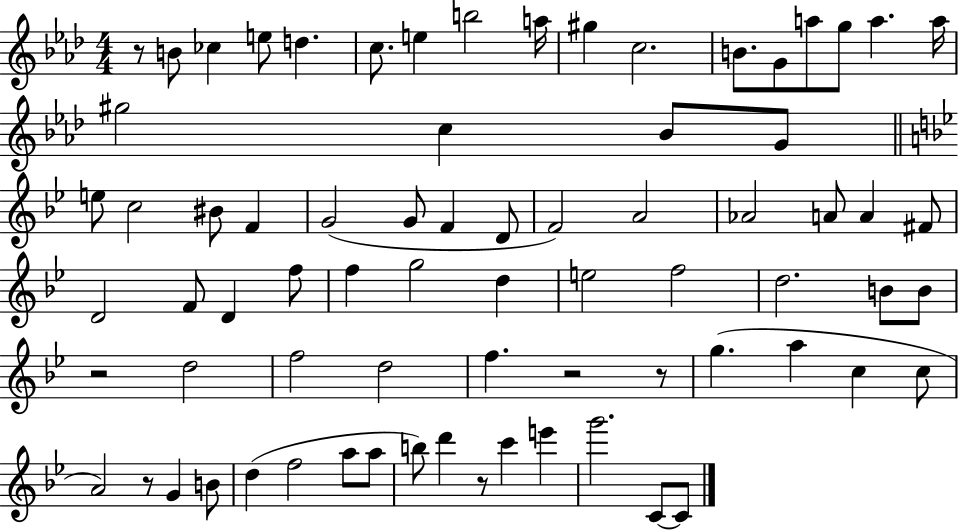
R/e B4/e Cb5/q E5/e D5/q. C5/e. E5/q B5/h A5/s G#5/q C5/h. B4/e. G4/e A5/e G5/e A5/q. A5/s G#5/h C5/q Bb4/e G4/e E5/e C5/h B#4/e F4/q G4/h G4/e F4/q D4/e F4/h A4/h Ab4/h A4/e A4/q F#4/e D4/h F4/e D4/q F5/e F5/q G5/h D5/q E5/h F5/h D5/h. B4/e B4/e R/h D5/h F5/h D5/h F5/q. R/h R/e G5/q. A5/q C5/q C5/e A4/h R/e G4/q B4/e D5/q F5/h A5/e A5/e B5/e D6/q R/e C6/q E6/q G6/h. C4/e C4/e